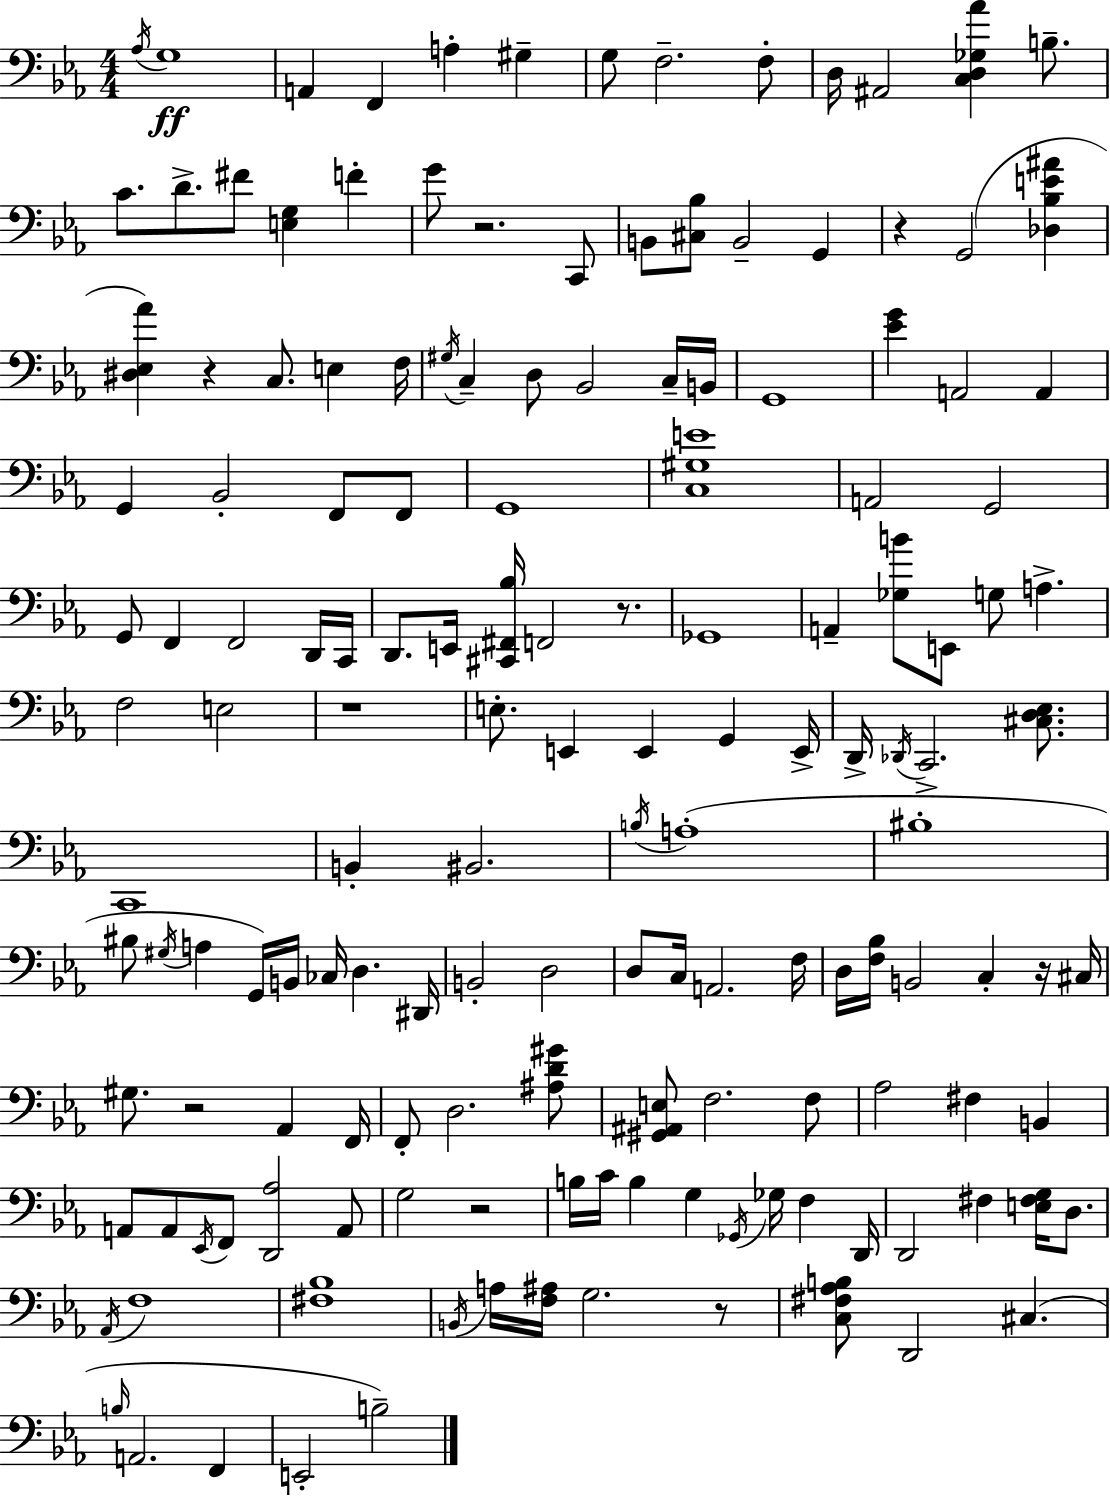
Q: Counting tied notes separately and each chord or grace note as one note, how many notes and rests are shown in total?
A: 154